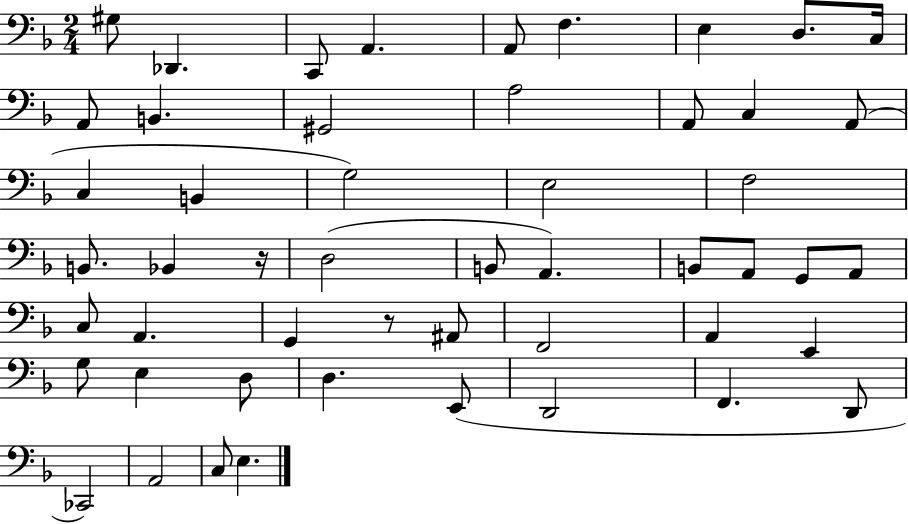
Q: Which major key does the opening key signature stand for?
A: F major